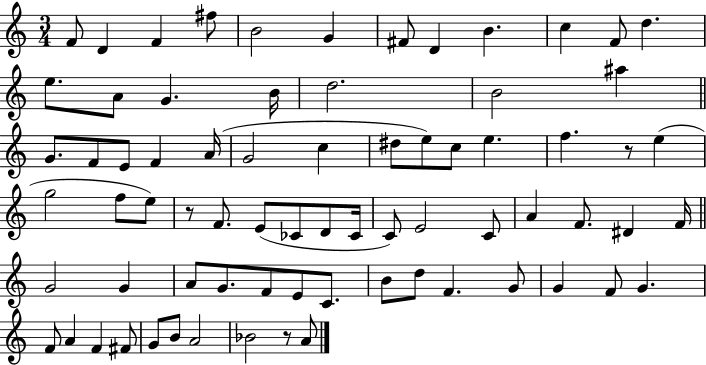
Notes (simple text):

F4/e D4/q F4/q F#5/e B4/h G4/q F#4/e D4/q B4/q. C5/q F4/e D5/q. E5/e. A4/e G4/q. B4/s D5/h. B4/h A#5/q G4/e. F4/e E4/e F4/q A4/s G4/h C5/q D#5/e E5/e C5/e E5/q. F5/q. R/e E5/q G5/h F5/e E5/e R/e F4/e. E4/e Cb4/e D4/e Cb4/s C4/e E4/h C4/e A4/q F4/e. D#4/q F4/s G4/h G4/q A4/e G4/e. F4/e E4/e C4/e. B4/e D5/e F4/q. G4/e G4/q F4/e G4/q. F4/e A4/q F4/q F#4/e G4/e B4/e A4/h Bb4/h R/e A4/e